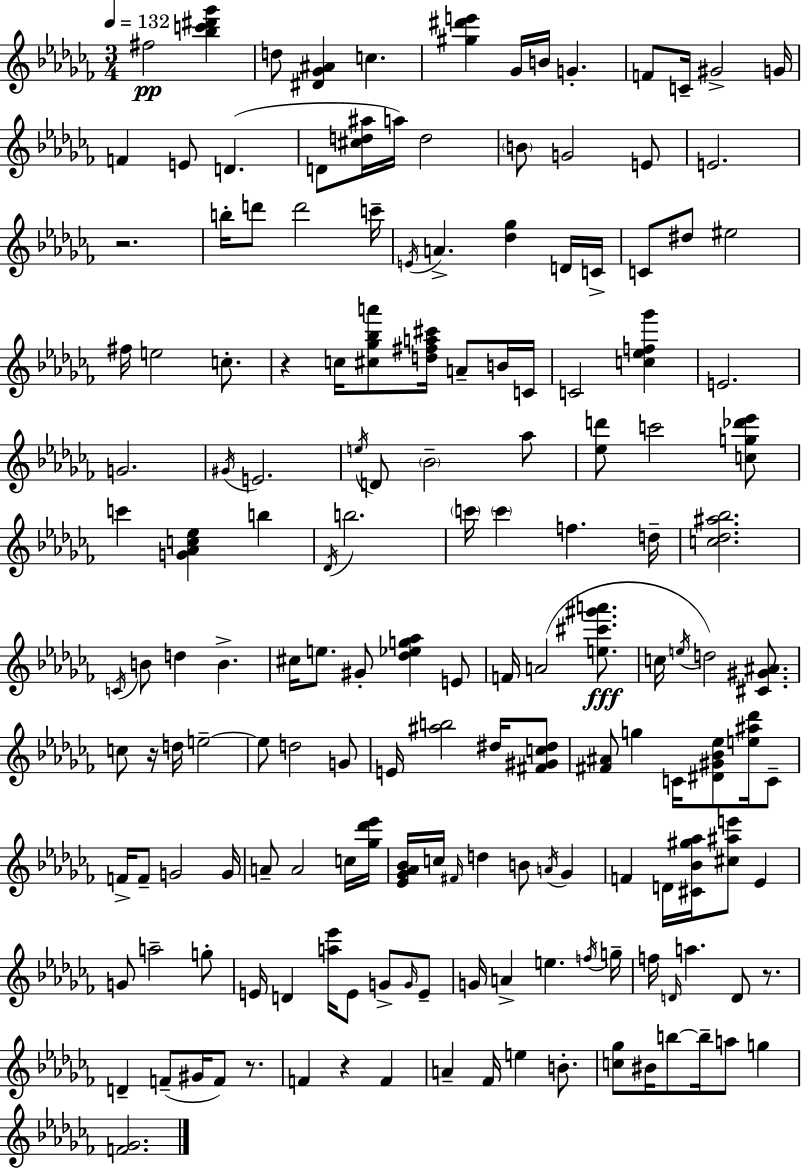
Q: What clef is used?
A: treble